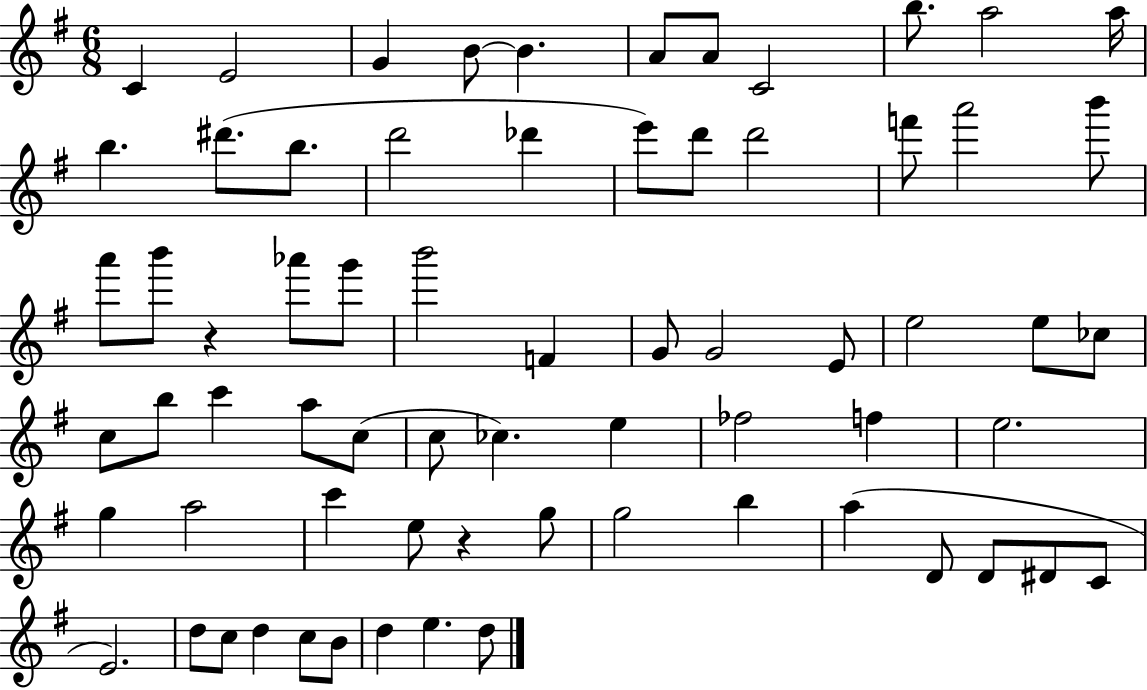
X:1
T:
M:6/8
L:1/8
K:G
C2 E4 | G2 B- B3 | A A C4 | b3/2 a4 a/2 |
b3 (^d'3/2 b3/2 | d'4 _d'2 | e') d' d'4 | =f' a'4 b' |
a' b' z2 _a' g' | b'4 =F2 | G G4 E | e4 e _c |
c b c'2 a (c | c _c3) e2 | _f4 =f2 | e6 |
g2 a4 | c'2 e z2 g | g4 b2 | (a2 D D ^D C |
E6) | d c d2 c B | d2 e3 d |]